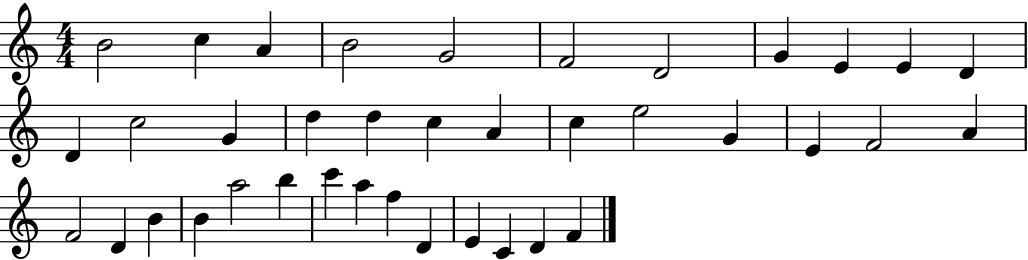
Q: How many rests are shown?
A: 0